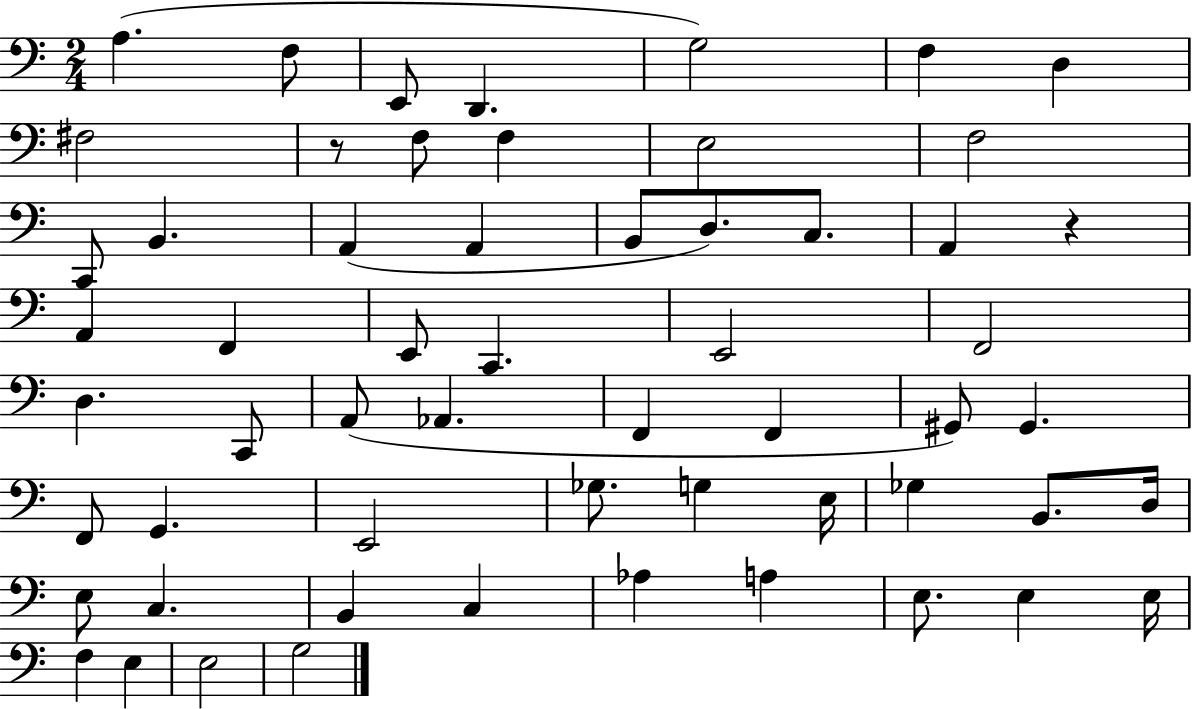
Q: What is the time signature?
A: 2/4